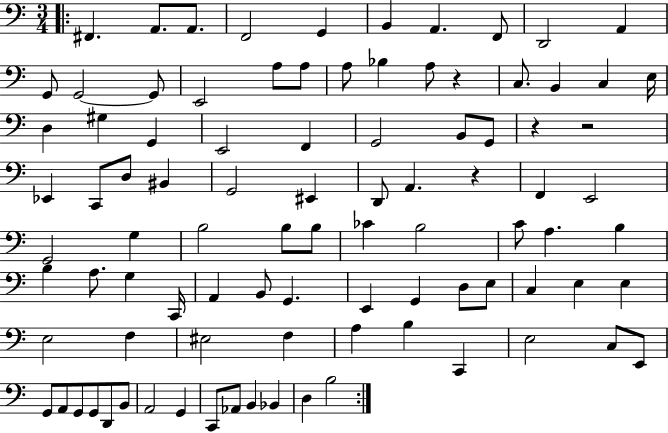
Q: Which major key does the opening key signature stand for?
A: C major